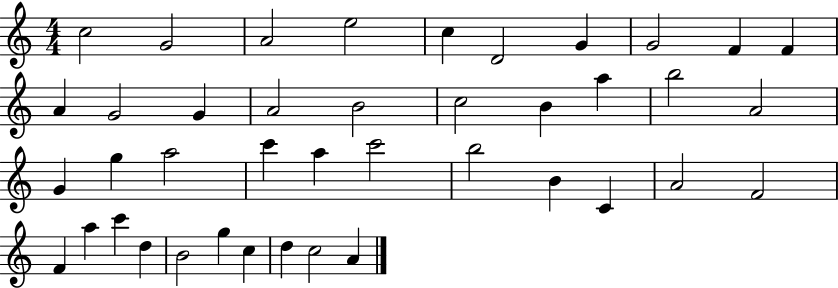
C5/h G4/h A4/h E5/h C5/q D4/h G4/q G4/h F4/q F4/q A4/q G4/h G4/q A4/h B4/h C5/h B4/q A5/q B5/h A4/h G4/q G5/q A5/h C6/q A5/q C6/h B5/h B4/q C4/q A4/h F4/h F4/q A5/q C6/q D5/q B4/h G5/q C5/q D5/q C5/h A4/q